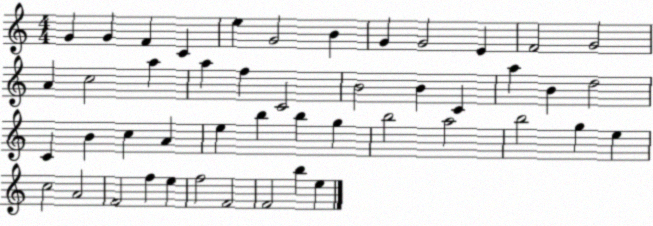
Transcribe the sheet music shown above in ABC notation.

X:1
T:
M:4/4
L:1/8
K:C
G2 G2 F2 C2 | e2 G4 B2 | G2 G4 E2 | F4 G4 |
A2 c4 a2 | a2 f2 C4 | B4 B2 C2 | a2 B2 d4 |
C2 B2 c2 A2 | e2 b2 b2 g2 | b4 a4 | b4 g2 e2 |
c4 A4 | F4 f2 e2 | f4 F4 | F4 b2 e2 |]